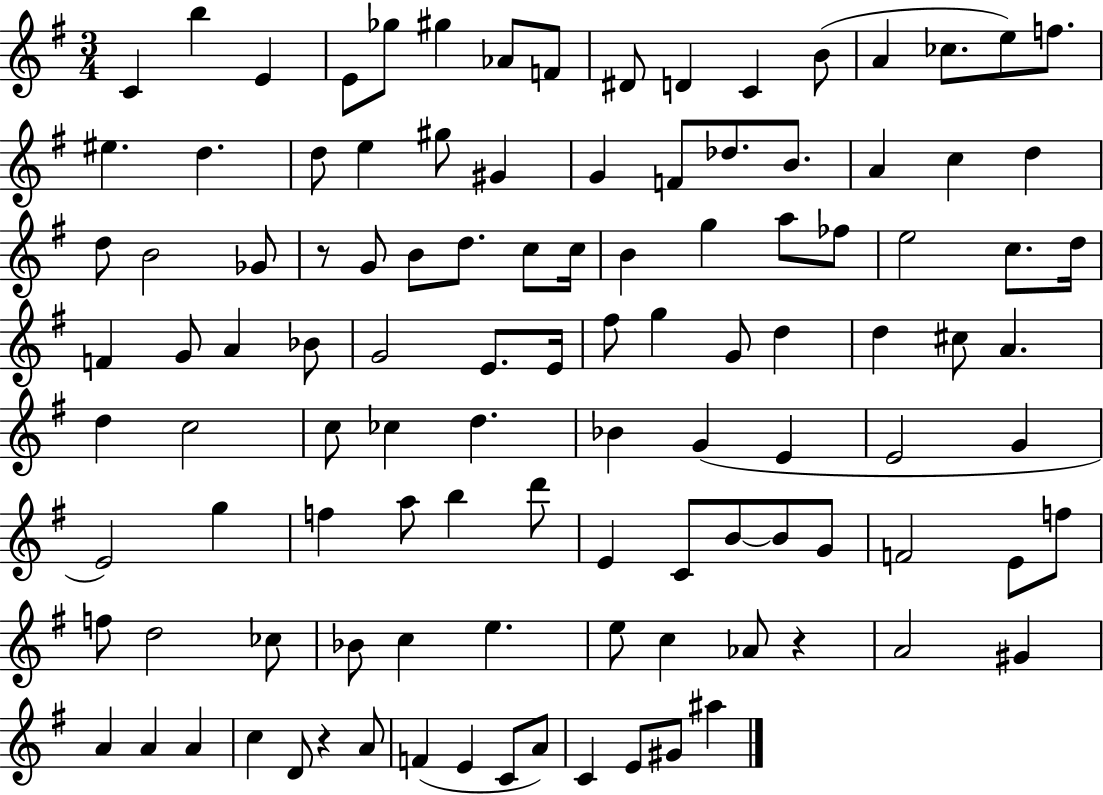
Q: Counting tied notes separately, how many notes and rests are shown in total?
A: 110